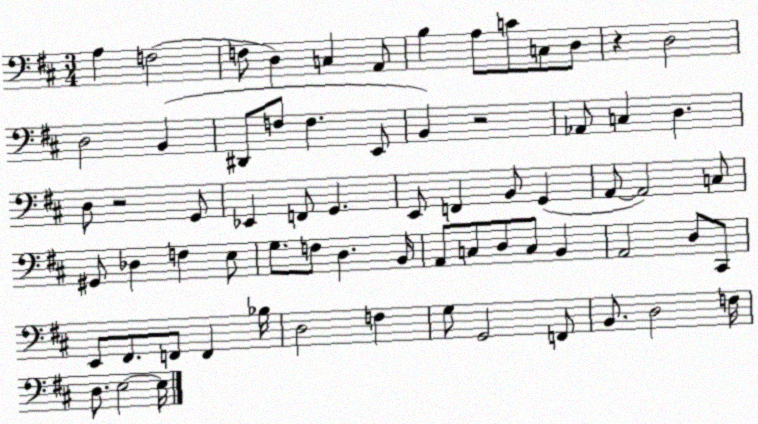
X:1
T:
M:3/4
L:1/8
K:D clef=bass
A,2 (=F,4 | =F, D,2) =C,2 A,, | B,2 A, =C =C, D, | z2 D,4 |
D,4 (B,,2 | ^D,, =F, =F,3 E,, | B,,2) z4 | _A,, =C,2 D,3 |
D, z4 G,, | _E,,2 =F,, G,,3 | E,, =F,,2 B,, (G,,2 | A,,- A,,4) =C, |
^G,, _D,2 =F,2 E, | G,3/2 =F, D,3 B,,/2 | A,, =C, D, =C, B,,2 | A,,4 D, C,, |
E,, F,,3/2 =F,, =F,,2 _B,/2 | D,4 =F,2 | G, G,,4 =F,, | B,,3/2 D,4 =F,/2 |
D,3/2 E,4- E,/2 |]